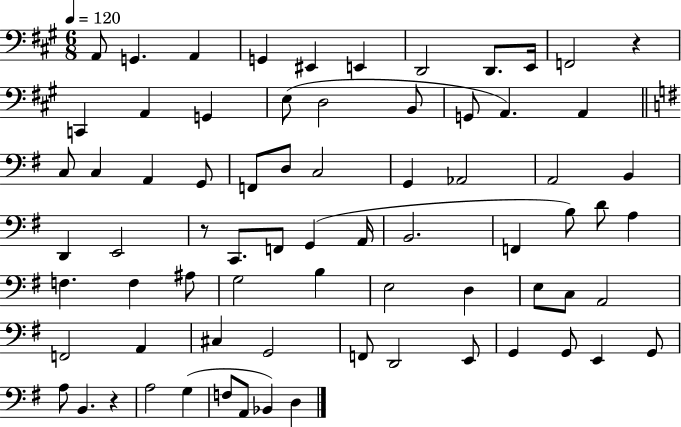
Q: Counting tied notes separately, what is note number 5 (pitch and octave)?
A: E#2